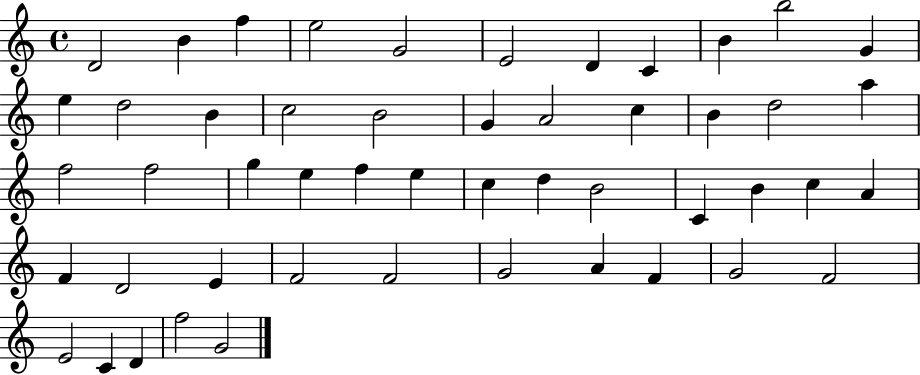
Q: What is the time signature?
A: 4/4